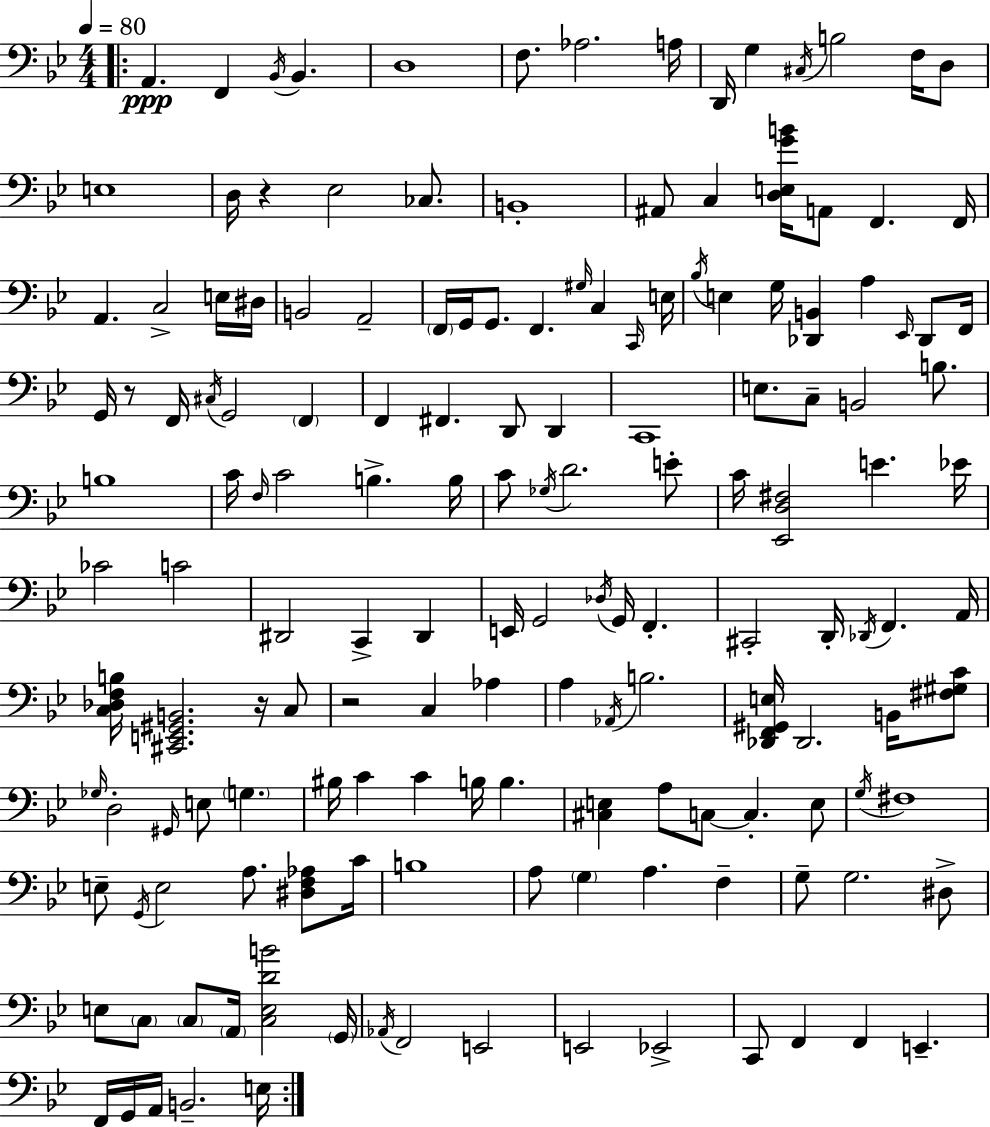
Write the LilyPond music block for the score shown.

{
  \clef bass
  \numericTimeSignature
  \time 4/4
  \key g \minor
  \tempo 4 = 80
  \repeat volta 2 { \bar ".|:" a,4.\ppp f,4 \acciaccatura { bes,16 } bes,4. | d1 | f8. aes2. a16 | d,16 g4 \acciaccatura { cis16 } b2 f16 d8 | \break e1 | d16 r4 ees2 ces8. | b,1-. | ais,8 c4 <d e g' b'>16 a,8 f,4. f,16 | \break a,4. c2-> e16 dis16 | b,2 a,2-- | \parenthesize f,16 g,16 g,8. f,4. \grace { gis16 } c4 \grace { c,16 } e16 | \acciaccatura { bes16 } e4 g16 <des, b,>4 a4 \grace { ees,16 } des,8 f,16 | \break g,16 r8 f,16 \acciaccatura { cis16 } g,2 \parenthesize f,4 | f,4 fis,4. d,8 d,4 | c,1 | e8. c8-- b,2 b8. | \break b1 | c'16 \grace { f16 } c'2 b4.-> b16 | c'8 \acciaccatura { ges16 } d'2. e'8-. | c'16 <ees, d fis>2 e'4. ees'16 | \break ces'2 c'2 | dis,2 c,4-> dis,4 | e,16 g,2 \acciaccatura { des16 } g,16 f,4.-. | cis,2-. d,16-. \acciaccatura { des,16 } f,4. a,16 | \break <c des f b>16 <cis, e, gis, b,>2. r16 c8 | r2 c4 aes4 | a4 \acciaccatura { aes,16 } b2. | <des, f, gis, e>16 des,2. b,16 <fis gis c'>8 | \break \grace { ges16 } d2-. \grace { gis,16 } e8 \parenthesize g4. | bis16 c'4 c'4 b16 b4. | <cis e>4 a8 c8~ c4.-. e8 | \acciaccatura { g16 } fis1 | \break e8-- \acciaccatura { g,16 } e2 a8. <dis f aes>8 c'16 | b1 | a8 \parenthesize g4 a4. f4-- | g8-- g2. dis8-> | \break e8 \parenthesize c8 \parenthesize c8 \parenthesize a,16 <c e d' b'>2 \parenthesize g,16 | \acciaccatura { aes,16 } f,2 e,2 | e,2 ees,2-> | c,8 f,4 f,4 e,4.-- | \break f,16 g,16 a,16 b,2.-- e16 | }
}